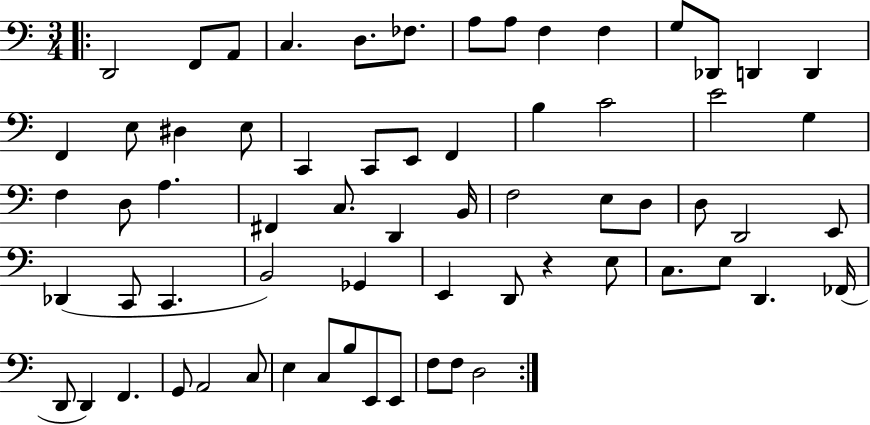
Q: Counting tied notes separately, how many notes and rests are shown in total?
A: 66